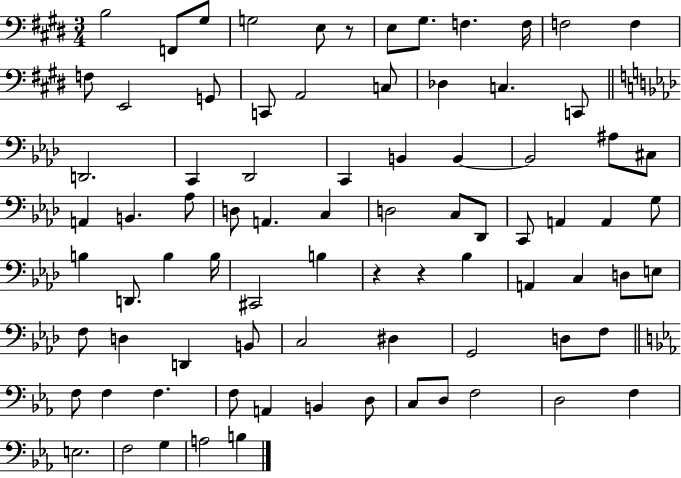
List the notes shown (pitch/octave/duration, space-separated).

B3/h F2/e G#3/e G3/h E3/e R/e E3/e G#3/e. F3/q. F3/s F3/h F3/q F3/e E2/h G2/e C2/e A2/h C3/e Db3/q C3/q. C2/e D2/h. C2/q Db2/h C2/q B2/q B2/q B2/h A#3/e C#3/e A2/q B2/q. Ab3/e D3/e A2/q. C3/q D3/h C3/e Db2/e C2/e A2/q A2/q G3/e B3/q D2/e. B3/q B3/s C#2/h B3/q R/q R/q Bb3/q A2/q C3/q D3/e E3/e F3/e D3/q D2/q B2/e C3/h D#3/q G2/h D3/e F3/e F3/e F3/q F3/q. F3/e A2/q B2/q D3/e C3/e D3/e F3/h D3/h F3/q E3/h. F3/h G3/q A3/h B3/q